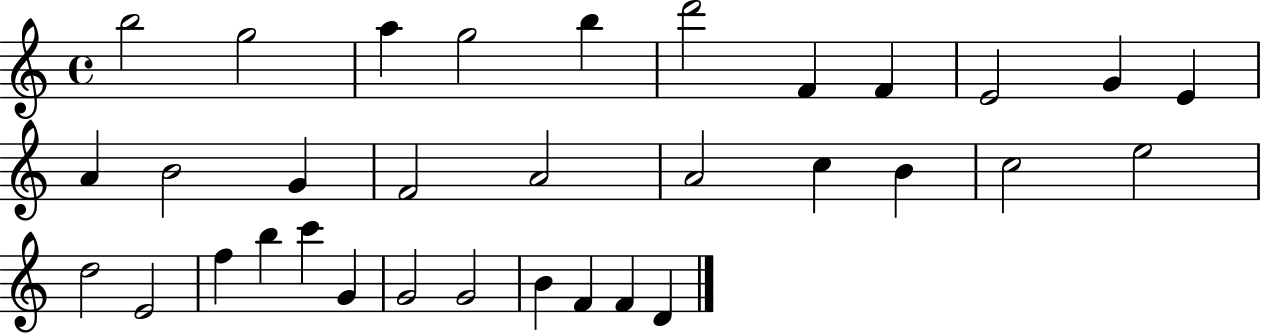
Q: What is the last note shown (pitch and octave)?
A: D4